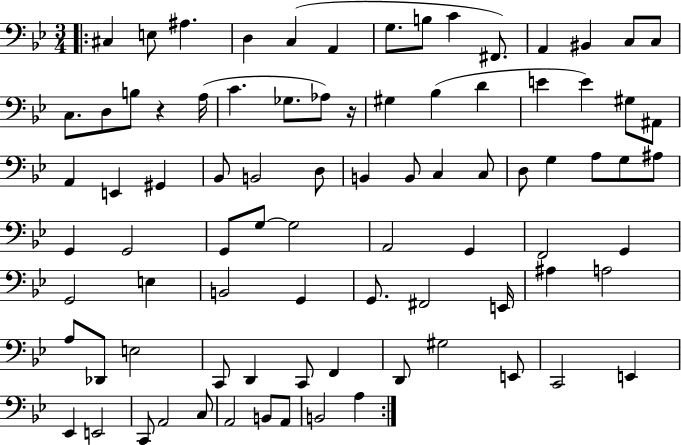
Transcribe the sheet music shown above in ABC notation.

X:1
T:
M:3/4
L:1/8
K:Bb clef=bass
|: ^C,2 =E, ^A,3 | D,2 (C,2 A,,2 | G,3/2 =B, C2 ^F,,3/2) | A,,2 ^B,,2 C, C, |
C,3/2 D, =B, z2 (A,/2 | C3 _G,3/2 _A,) z/2 | ^G,2 (B,2 D2 | =E2 =E2) ^G, ^A,, |
A,,2 =E,,2 ^G,,2 | B,, =B,,4 D, | =B,,2 =B,, C,2 C, | D, G,2 A, G, ^A, |
G,,2 G,,4 | G,, G,- G,4 | A,,4 G,,2 | F,,4 G,,2 |
G,,4 =E,2 | =B,,4 G,,2 | G,,3/2 ^F,,4 =E,,/2 | ^A,2 =A,4 |
A, _D,, =E,4 | C,, D,,2 C,, F,,2 | D,, ^G,4 =E,, | C,,4 =E,,2 |
E,,2 =E,,4 | C,, A,,4 C, | A,,4 =B,, A,, | =B,,4 A,2 :|